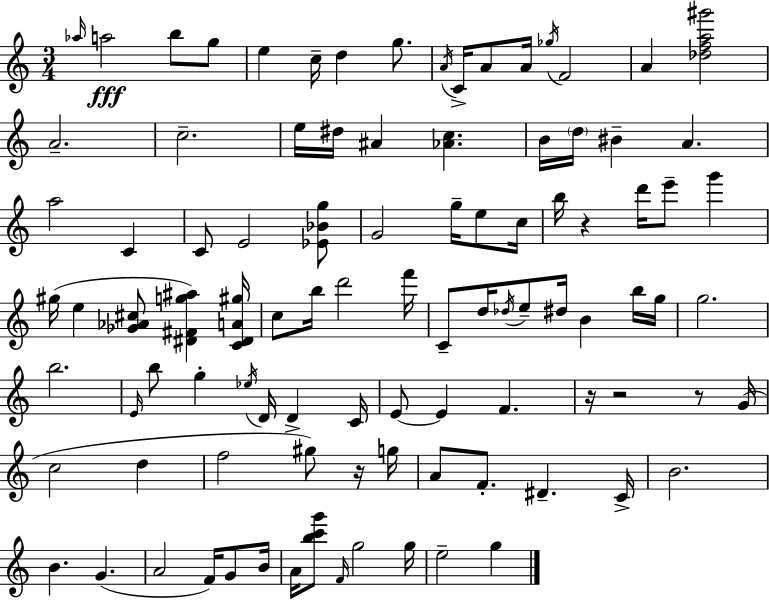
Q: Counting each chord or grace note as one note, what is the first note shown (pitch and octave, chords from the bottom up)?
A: Ab5